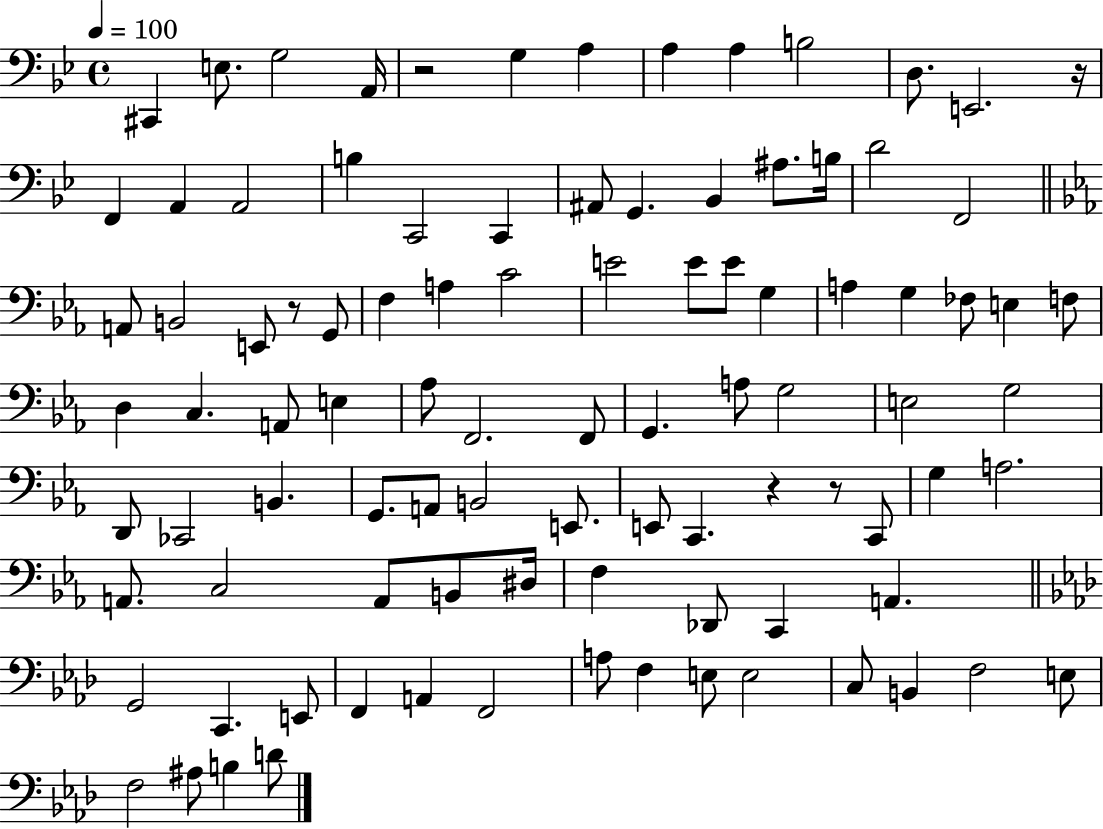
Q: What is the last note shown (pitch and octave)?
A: D4